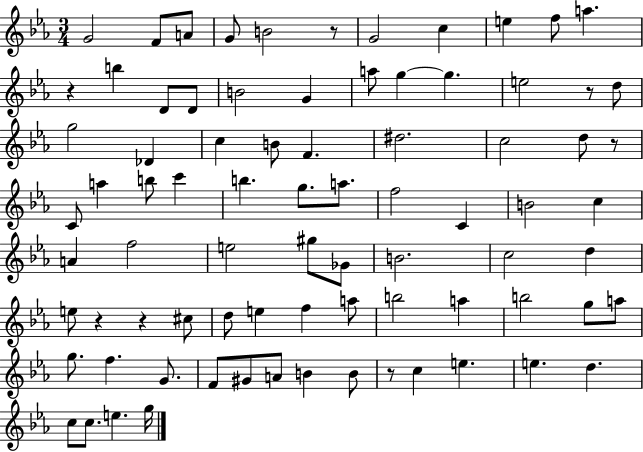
{
  \clef treble
  \numericTimeSignature
  \time 3/4
  \key ees \major
  g'2 f'8 a'8 | g'8 b'2 r8 | g'2 c''4 | e''4 f''8 a''4. | \break r4 b''4 d'8 d'8 | b'2 g'4 | a''8 g''4~ g''4. | e''2 r8 d''8 | \break g''2 des'4 | c''4 b'8 f'4. | dis''2. | c''2 d''8 r8 | \break c'8 a''4 b''8 c'''4 | b''4. g''8. a''8. | f''2 c'4 | b'2 c''4 | \break a'4 f''2 | e''2 gis''8 ges'8 | b'2. | c''2 d''4 | \break e''8 r4 r4 cis''8 | d''8 e''4 f''4 a''8 | b''2 a''4 | b''2 g''8 a''8 | \break g''8. f''4. g'8. | f'8 gis'8 a'8 b'4 b'8 | r8 c''4 e''4. | e''4. d''4. | \break c''8 c''8. e''4. g''16 | \bar "|."
}